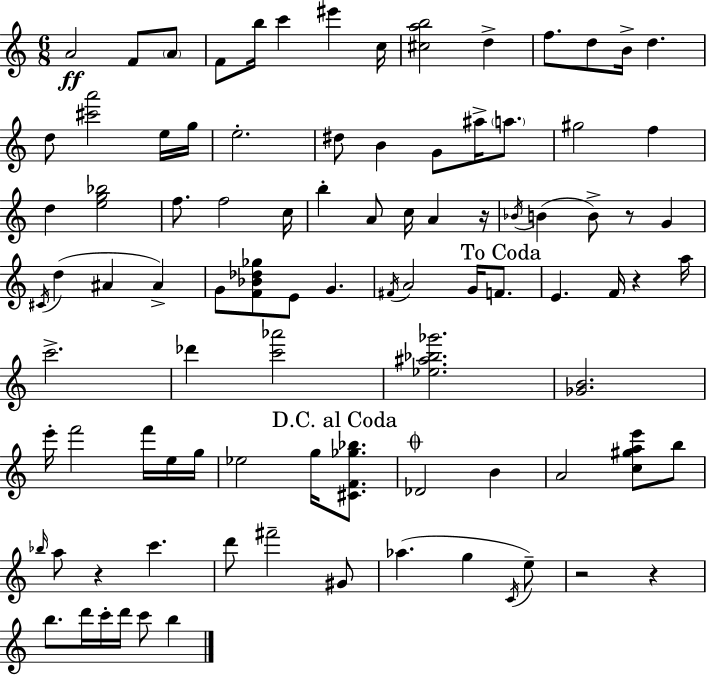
A4/h F4/e A4/e F4/e B5/s C6/q E#6/q C5/s [C#5,A5,B5]/h D5/q F5/e. D5/e B4/s D5/q. D5/e [C#6,A6]/h E5/s G5/s E5/h. D#5/e B4/q G4/e A#5/s A5/e. G#5/h F5/q D5/q [E5,G5,Bb5]/h F5/e. F5/h C5/s B5/q A4/e C5/s A4/q R/s {Bb4/s} B4/q B4/e R/e G4/q {C#4/s} D5/q A#4/q A#4/q G4/e [F4,Bb4,Db5,Gb5]/e E4/e G4/q. {F#4/s} A4/h G4/s F4/e. E4/q. F4/s R/q A5/s C6/h. Db6/q [C6,Ab6]/h [Eb5,A#5,Bb5,Gb6]/h. [Gb4,B4]/h. E6/s F6/h F6/s E5/s G5/s Eb5/h G5/s [C#4,F4,Gb5,Bb5]/e. Db4/h B4/q A4/h [C5,G#5,A5,E6]/e B5/e {Bb5/s} A5/e R/q C6/q. D6/e F#6/h G#4/e Ab5/q. G5/q {C4/s} E5/e R/h R/q B5/e. D6/s C6/s D6/s C6/e B5/q